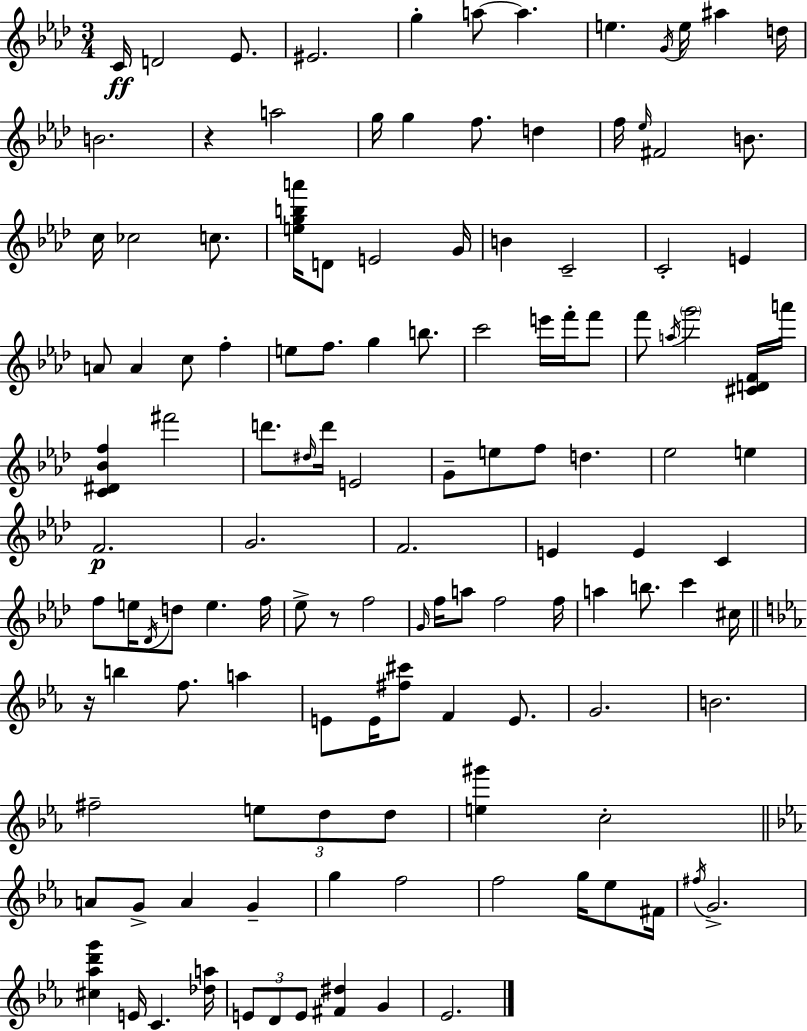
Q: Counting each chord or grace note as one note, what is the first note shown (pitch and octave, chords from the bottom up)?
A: C4